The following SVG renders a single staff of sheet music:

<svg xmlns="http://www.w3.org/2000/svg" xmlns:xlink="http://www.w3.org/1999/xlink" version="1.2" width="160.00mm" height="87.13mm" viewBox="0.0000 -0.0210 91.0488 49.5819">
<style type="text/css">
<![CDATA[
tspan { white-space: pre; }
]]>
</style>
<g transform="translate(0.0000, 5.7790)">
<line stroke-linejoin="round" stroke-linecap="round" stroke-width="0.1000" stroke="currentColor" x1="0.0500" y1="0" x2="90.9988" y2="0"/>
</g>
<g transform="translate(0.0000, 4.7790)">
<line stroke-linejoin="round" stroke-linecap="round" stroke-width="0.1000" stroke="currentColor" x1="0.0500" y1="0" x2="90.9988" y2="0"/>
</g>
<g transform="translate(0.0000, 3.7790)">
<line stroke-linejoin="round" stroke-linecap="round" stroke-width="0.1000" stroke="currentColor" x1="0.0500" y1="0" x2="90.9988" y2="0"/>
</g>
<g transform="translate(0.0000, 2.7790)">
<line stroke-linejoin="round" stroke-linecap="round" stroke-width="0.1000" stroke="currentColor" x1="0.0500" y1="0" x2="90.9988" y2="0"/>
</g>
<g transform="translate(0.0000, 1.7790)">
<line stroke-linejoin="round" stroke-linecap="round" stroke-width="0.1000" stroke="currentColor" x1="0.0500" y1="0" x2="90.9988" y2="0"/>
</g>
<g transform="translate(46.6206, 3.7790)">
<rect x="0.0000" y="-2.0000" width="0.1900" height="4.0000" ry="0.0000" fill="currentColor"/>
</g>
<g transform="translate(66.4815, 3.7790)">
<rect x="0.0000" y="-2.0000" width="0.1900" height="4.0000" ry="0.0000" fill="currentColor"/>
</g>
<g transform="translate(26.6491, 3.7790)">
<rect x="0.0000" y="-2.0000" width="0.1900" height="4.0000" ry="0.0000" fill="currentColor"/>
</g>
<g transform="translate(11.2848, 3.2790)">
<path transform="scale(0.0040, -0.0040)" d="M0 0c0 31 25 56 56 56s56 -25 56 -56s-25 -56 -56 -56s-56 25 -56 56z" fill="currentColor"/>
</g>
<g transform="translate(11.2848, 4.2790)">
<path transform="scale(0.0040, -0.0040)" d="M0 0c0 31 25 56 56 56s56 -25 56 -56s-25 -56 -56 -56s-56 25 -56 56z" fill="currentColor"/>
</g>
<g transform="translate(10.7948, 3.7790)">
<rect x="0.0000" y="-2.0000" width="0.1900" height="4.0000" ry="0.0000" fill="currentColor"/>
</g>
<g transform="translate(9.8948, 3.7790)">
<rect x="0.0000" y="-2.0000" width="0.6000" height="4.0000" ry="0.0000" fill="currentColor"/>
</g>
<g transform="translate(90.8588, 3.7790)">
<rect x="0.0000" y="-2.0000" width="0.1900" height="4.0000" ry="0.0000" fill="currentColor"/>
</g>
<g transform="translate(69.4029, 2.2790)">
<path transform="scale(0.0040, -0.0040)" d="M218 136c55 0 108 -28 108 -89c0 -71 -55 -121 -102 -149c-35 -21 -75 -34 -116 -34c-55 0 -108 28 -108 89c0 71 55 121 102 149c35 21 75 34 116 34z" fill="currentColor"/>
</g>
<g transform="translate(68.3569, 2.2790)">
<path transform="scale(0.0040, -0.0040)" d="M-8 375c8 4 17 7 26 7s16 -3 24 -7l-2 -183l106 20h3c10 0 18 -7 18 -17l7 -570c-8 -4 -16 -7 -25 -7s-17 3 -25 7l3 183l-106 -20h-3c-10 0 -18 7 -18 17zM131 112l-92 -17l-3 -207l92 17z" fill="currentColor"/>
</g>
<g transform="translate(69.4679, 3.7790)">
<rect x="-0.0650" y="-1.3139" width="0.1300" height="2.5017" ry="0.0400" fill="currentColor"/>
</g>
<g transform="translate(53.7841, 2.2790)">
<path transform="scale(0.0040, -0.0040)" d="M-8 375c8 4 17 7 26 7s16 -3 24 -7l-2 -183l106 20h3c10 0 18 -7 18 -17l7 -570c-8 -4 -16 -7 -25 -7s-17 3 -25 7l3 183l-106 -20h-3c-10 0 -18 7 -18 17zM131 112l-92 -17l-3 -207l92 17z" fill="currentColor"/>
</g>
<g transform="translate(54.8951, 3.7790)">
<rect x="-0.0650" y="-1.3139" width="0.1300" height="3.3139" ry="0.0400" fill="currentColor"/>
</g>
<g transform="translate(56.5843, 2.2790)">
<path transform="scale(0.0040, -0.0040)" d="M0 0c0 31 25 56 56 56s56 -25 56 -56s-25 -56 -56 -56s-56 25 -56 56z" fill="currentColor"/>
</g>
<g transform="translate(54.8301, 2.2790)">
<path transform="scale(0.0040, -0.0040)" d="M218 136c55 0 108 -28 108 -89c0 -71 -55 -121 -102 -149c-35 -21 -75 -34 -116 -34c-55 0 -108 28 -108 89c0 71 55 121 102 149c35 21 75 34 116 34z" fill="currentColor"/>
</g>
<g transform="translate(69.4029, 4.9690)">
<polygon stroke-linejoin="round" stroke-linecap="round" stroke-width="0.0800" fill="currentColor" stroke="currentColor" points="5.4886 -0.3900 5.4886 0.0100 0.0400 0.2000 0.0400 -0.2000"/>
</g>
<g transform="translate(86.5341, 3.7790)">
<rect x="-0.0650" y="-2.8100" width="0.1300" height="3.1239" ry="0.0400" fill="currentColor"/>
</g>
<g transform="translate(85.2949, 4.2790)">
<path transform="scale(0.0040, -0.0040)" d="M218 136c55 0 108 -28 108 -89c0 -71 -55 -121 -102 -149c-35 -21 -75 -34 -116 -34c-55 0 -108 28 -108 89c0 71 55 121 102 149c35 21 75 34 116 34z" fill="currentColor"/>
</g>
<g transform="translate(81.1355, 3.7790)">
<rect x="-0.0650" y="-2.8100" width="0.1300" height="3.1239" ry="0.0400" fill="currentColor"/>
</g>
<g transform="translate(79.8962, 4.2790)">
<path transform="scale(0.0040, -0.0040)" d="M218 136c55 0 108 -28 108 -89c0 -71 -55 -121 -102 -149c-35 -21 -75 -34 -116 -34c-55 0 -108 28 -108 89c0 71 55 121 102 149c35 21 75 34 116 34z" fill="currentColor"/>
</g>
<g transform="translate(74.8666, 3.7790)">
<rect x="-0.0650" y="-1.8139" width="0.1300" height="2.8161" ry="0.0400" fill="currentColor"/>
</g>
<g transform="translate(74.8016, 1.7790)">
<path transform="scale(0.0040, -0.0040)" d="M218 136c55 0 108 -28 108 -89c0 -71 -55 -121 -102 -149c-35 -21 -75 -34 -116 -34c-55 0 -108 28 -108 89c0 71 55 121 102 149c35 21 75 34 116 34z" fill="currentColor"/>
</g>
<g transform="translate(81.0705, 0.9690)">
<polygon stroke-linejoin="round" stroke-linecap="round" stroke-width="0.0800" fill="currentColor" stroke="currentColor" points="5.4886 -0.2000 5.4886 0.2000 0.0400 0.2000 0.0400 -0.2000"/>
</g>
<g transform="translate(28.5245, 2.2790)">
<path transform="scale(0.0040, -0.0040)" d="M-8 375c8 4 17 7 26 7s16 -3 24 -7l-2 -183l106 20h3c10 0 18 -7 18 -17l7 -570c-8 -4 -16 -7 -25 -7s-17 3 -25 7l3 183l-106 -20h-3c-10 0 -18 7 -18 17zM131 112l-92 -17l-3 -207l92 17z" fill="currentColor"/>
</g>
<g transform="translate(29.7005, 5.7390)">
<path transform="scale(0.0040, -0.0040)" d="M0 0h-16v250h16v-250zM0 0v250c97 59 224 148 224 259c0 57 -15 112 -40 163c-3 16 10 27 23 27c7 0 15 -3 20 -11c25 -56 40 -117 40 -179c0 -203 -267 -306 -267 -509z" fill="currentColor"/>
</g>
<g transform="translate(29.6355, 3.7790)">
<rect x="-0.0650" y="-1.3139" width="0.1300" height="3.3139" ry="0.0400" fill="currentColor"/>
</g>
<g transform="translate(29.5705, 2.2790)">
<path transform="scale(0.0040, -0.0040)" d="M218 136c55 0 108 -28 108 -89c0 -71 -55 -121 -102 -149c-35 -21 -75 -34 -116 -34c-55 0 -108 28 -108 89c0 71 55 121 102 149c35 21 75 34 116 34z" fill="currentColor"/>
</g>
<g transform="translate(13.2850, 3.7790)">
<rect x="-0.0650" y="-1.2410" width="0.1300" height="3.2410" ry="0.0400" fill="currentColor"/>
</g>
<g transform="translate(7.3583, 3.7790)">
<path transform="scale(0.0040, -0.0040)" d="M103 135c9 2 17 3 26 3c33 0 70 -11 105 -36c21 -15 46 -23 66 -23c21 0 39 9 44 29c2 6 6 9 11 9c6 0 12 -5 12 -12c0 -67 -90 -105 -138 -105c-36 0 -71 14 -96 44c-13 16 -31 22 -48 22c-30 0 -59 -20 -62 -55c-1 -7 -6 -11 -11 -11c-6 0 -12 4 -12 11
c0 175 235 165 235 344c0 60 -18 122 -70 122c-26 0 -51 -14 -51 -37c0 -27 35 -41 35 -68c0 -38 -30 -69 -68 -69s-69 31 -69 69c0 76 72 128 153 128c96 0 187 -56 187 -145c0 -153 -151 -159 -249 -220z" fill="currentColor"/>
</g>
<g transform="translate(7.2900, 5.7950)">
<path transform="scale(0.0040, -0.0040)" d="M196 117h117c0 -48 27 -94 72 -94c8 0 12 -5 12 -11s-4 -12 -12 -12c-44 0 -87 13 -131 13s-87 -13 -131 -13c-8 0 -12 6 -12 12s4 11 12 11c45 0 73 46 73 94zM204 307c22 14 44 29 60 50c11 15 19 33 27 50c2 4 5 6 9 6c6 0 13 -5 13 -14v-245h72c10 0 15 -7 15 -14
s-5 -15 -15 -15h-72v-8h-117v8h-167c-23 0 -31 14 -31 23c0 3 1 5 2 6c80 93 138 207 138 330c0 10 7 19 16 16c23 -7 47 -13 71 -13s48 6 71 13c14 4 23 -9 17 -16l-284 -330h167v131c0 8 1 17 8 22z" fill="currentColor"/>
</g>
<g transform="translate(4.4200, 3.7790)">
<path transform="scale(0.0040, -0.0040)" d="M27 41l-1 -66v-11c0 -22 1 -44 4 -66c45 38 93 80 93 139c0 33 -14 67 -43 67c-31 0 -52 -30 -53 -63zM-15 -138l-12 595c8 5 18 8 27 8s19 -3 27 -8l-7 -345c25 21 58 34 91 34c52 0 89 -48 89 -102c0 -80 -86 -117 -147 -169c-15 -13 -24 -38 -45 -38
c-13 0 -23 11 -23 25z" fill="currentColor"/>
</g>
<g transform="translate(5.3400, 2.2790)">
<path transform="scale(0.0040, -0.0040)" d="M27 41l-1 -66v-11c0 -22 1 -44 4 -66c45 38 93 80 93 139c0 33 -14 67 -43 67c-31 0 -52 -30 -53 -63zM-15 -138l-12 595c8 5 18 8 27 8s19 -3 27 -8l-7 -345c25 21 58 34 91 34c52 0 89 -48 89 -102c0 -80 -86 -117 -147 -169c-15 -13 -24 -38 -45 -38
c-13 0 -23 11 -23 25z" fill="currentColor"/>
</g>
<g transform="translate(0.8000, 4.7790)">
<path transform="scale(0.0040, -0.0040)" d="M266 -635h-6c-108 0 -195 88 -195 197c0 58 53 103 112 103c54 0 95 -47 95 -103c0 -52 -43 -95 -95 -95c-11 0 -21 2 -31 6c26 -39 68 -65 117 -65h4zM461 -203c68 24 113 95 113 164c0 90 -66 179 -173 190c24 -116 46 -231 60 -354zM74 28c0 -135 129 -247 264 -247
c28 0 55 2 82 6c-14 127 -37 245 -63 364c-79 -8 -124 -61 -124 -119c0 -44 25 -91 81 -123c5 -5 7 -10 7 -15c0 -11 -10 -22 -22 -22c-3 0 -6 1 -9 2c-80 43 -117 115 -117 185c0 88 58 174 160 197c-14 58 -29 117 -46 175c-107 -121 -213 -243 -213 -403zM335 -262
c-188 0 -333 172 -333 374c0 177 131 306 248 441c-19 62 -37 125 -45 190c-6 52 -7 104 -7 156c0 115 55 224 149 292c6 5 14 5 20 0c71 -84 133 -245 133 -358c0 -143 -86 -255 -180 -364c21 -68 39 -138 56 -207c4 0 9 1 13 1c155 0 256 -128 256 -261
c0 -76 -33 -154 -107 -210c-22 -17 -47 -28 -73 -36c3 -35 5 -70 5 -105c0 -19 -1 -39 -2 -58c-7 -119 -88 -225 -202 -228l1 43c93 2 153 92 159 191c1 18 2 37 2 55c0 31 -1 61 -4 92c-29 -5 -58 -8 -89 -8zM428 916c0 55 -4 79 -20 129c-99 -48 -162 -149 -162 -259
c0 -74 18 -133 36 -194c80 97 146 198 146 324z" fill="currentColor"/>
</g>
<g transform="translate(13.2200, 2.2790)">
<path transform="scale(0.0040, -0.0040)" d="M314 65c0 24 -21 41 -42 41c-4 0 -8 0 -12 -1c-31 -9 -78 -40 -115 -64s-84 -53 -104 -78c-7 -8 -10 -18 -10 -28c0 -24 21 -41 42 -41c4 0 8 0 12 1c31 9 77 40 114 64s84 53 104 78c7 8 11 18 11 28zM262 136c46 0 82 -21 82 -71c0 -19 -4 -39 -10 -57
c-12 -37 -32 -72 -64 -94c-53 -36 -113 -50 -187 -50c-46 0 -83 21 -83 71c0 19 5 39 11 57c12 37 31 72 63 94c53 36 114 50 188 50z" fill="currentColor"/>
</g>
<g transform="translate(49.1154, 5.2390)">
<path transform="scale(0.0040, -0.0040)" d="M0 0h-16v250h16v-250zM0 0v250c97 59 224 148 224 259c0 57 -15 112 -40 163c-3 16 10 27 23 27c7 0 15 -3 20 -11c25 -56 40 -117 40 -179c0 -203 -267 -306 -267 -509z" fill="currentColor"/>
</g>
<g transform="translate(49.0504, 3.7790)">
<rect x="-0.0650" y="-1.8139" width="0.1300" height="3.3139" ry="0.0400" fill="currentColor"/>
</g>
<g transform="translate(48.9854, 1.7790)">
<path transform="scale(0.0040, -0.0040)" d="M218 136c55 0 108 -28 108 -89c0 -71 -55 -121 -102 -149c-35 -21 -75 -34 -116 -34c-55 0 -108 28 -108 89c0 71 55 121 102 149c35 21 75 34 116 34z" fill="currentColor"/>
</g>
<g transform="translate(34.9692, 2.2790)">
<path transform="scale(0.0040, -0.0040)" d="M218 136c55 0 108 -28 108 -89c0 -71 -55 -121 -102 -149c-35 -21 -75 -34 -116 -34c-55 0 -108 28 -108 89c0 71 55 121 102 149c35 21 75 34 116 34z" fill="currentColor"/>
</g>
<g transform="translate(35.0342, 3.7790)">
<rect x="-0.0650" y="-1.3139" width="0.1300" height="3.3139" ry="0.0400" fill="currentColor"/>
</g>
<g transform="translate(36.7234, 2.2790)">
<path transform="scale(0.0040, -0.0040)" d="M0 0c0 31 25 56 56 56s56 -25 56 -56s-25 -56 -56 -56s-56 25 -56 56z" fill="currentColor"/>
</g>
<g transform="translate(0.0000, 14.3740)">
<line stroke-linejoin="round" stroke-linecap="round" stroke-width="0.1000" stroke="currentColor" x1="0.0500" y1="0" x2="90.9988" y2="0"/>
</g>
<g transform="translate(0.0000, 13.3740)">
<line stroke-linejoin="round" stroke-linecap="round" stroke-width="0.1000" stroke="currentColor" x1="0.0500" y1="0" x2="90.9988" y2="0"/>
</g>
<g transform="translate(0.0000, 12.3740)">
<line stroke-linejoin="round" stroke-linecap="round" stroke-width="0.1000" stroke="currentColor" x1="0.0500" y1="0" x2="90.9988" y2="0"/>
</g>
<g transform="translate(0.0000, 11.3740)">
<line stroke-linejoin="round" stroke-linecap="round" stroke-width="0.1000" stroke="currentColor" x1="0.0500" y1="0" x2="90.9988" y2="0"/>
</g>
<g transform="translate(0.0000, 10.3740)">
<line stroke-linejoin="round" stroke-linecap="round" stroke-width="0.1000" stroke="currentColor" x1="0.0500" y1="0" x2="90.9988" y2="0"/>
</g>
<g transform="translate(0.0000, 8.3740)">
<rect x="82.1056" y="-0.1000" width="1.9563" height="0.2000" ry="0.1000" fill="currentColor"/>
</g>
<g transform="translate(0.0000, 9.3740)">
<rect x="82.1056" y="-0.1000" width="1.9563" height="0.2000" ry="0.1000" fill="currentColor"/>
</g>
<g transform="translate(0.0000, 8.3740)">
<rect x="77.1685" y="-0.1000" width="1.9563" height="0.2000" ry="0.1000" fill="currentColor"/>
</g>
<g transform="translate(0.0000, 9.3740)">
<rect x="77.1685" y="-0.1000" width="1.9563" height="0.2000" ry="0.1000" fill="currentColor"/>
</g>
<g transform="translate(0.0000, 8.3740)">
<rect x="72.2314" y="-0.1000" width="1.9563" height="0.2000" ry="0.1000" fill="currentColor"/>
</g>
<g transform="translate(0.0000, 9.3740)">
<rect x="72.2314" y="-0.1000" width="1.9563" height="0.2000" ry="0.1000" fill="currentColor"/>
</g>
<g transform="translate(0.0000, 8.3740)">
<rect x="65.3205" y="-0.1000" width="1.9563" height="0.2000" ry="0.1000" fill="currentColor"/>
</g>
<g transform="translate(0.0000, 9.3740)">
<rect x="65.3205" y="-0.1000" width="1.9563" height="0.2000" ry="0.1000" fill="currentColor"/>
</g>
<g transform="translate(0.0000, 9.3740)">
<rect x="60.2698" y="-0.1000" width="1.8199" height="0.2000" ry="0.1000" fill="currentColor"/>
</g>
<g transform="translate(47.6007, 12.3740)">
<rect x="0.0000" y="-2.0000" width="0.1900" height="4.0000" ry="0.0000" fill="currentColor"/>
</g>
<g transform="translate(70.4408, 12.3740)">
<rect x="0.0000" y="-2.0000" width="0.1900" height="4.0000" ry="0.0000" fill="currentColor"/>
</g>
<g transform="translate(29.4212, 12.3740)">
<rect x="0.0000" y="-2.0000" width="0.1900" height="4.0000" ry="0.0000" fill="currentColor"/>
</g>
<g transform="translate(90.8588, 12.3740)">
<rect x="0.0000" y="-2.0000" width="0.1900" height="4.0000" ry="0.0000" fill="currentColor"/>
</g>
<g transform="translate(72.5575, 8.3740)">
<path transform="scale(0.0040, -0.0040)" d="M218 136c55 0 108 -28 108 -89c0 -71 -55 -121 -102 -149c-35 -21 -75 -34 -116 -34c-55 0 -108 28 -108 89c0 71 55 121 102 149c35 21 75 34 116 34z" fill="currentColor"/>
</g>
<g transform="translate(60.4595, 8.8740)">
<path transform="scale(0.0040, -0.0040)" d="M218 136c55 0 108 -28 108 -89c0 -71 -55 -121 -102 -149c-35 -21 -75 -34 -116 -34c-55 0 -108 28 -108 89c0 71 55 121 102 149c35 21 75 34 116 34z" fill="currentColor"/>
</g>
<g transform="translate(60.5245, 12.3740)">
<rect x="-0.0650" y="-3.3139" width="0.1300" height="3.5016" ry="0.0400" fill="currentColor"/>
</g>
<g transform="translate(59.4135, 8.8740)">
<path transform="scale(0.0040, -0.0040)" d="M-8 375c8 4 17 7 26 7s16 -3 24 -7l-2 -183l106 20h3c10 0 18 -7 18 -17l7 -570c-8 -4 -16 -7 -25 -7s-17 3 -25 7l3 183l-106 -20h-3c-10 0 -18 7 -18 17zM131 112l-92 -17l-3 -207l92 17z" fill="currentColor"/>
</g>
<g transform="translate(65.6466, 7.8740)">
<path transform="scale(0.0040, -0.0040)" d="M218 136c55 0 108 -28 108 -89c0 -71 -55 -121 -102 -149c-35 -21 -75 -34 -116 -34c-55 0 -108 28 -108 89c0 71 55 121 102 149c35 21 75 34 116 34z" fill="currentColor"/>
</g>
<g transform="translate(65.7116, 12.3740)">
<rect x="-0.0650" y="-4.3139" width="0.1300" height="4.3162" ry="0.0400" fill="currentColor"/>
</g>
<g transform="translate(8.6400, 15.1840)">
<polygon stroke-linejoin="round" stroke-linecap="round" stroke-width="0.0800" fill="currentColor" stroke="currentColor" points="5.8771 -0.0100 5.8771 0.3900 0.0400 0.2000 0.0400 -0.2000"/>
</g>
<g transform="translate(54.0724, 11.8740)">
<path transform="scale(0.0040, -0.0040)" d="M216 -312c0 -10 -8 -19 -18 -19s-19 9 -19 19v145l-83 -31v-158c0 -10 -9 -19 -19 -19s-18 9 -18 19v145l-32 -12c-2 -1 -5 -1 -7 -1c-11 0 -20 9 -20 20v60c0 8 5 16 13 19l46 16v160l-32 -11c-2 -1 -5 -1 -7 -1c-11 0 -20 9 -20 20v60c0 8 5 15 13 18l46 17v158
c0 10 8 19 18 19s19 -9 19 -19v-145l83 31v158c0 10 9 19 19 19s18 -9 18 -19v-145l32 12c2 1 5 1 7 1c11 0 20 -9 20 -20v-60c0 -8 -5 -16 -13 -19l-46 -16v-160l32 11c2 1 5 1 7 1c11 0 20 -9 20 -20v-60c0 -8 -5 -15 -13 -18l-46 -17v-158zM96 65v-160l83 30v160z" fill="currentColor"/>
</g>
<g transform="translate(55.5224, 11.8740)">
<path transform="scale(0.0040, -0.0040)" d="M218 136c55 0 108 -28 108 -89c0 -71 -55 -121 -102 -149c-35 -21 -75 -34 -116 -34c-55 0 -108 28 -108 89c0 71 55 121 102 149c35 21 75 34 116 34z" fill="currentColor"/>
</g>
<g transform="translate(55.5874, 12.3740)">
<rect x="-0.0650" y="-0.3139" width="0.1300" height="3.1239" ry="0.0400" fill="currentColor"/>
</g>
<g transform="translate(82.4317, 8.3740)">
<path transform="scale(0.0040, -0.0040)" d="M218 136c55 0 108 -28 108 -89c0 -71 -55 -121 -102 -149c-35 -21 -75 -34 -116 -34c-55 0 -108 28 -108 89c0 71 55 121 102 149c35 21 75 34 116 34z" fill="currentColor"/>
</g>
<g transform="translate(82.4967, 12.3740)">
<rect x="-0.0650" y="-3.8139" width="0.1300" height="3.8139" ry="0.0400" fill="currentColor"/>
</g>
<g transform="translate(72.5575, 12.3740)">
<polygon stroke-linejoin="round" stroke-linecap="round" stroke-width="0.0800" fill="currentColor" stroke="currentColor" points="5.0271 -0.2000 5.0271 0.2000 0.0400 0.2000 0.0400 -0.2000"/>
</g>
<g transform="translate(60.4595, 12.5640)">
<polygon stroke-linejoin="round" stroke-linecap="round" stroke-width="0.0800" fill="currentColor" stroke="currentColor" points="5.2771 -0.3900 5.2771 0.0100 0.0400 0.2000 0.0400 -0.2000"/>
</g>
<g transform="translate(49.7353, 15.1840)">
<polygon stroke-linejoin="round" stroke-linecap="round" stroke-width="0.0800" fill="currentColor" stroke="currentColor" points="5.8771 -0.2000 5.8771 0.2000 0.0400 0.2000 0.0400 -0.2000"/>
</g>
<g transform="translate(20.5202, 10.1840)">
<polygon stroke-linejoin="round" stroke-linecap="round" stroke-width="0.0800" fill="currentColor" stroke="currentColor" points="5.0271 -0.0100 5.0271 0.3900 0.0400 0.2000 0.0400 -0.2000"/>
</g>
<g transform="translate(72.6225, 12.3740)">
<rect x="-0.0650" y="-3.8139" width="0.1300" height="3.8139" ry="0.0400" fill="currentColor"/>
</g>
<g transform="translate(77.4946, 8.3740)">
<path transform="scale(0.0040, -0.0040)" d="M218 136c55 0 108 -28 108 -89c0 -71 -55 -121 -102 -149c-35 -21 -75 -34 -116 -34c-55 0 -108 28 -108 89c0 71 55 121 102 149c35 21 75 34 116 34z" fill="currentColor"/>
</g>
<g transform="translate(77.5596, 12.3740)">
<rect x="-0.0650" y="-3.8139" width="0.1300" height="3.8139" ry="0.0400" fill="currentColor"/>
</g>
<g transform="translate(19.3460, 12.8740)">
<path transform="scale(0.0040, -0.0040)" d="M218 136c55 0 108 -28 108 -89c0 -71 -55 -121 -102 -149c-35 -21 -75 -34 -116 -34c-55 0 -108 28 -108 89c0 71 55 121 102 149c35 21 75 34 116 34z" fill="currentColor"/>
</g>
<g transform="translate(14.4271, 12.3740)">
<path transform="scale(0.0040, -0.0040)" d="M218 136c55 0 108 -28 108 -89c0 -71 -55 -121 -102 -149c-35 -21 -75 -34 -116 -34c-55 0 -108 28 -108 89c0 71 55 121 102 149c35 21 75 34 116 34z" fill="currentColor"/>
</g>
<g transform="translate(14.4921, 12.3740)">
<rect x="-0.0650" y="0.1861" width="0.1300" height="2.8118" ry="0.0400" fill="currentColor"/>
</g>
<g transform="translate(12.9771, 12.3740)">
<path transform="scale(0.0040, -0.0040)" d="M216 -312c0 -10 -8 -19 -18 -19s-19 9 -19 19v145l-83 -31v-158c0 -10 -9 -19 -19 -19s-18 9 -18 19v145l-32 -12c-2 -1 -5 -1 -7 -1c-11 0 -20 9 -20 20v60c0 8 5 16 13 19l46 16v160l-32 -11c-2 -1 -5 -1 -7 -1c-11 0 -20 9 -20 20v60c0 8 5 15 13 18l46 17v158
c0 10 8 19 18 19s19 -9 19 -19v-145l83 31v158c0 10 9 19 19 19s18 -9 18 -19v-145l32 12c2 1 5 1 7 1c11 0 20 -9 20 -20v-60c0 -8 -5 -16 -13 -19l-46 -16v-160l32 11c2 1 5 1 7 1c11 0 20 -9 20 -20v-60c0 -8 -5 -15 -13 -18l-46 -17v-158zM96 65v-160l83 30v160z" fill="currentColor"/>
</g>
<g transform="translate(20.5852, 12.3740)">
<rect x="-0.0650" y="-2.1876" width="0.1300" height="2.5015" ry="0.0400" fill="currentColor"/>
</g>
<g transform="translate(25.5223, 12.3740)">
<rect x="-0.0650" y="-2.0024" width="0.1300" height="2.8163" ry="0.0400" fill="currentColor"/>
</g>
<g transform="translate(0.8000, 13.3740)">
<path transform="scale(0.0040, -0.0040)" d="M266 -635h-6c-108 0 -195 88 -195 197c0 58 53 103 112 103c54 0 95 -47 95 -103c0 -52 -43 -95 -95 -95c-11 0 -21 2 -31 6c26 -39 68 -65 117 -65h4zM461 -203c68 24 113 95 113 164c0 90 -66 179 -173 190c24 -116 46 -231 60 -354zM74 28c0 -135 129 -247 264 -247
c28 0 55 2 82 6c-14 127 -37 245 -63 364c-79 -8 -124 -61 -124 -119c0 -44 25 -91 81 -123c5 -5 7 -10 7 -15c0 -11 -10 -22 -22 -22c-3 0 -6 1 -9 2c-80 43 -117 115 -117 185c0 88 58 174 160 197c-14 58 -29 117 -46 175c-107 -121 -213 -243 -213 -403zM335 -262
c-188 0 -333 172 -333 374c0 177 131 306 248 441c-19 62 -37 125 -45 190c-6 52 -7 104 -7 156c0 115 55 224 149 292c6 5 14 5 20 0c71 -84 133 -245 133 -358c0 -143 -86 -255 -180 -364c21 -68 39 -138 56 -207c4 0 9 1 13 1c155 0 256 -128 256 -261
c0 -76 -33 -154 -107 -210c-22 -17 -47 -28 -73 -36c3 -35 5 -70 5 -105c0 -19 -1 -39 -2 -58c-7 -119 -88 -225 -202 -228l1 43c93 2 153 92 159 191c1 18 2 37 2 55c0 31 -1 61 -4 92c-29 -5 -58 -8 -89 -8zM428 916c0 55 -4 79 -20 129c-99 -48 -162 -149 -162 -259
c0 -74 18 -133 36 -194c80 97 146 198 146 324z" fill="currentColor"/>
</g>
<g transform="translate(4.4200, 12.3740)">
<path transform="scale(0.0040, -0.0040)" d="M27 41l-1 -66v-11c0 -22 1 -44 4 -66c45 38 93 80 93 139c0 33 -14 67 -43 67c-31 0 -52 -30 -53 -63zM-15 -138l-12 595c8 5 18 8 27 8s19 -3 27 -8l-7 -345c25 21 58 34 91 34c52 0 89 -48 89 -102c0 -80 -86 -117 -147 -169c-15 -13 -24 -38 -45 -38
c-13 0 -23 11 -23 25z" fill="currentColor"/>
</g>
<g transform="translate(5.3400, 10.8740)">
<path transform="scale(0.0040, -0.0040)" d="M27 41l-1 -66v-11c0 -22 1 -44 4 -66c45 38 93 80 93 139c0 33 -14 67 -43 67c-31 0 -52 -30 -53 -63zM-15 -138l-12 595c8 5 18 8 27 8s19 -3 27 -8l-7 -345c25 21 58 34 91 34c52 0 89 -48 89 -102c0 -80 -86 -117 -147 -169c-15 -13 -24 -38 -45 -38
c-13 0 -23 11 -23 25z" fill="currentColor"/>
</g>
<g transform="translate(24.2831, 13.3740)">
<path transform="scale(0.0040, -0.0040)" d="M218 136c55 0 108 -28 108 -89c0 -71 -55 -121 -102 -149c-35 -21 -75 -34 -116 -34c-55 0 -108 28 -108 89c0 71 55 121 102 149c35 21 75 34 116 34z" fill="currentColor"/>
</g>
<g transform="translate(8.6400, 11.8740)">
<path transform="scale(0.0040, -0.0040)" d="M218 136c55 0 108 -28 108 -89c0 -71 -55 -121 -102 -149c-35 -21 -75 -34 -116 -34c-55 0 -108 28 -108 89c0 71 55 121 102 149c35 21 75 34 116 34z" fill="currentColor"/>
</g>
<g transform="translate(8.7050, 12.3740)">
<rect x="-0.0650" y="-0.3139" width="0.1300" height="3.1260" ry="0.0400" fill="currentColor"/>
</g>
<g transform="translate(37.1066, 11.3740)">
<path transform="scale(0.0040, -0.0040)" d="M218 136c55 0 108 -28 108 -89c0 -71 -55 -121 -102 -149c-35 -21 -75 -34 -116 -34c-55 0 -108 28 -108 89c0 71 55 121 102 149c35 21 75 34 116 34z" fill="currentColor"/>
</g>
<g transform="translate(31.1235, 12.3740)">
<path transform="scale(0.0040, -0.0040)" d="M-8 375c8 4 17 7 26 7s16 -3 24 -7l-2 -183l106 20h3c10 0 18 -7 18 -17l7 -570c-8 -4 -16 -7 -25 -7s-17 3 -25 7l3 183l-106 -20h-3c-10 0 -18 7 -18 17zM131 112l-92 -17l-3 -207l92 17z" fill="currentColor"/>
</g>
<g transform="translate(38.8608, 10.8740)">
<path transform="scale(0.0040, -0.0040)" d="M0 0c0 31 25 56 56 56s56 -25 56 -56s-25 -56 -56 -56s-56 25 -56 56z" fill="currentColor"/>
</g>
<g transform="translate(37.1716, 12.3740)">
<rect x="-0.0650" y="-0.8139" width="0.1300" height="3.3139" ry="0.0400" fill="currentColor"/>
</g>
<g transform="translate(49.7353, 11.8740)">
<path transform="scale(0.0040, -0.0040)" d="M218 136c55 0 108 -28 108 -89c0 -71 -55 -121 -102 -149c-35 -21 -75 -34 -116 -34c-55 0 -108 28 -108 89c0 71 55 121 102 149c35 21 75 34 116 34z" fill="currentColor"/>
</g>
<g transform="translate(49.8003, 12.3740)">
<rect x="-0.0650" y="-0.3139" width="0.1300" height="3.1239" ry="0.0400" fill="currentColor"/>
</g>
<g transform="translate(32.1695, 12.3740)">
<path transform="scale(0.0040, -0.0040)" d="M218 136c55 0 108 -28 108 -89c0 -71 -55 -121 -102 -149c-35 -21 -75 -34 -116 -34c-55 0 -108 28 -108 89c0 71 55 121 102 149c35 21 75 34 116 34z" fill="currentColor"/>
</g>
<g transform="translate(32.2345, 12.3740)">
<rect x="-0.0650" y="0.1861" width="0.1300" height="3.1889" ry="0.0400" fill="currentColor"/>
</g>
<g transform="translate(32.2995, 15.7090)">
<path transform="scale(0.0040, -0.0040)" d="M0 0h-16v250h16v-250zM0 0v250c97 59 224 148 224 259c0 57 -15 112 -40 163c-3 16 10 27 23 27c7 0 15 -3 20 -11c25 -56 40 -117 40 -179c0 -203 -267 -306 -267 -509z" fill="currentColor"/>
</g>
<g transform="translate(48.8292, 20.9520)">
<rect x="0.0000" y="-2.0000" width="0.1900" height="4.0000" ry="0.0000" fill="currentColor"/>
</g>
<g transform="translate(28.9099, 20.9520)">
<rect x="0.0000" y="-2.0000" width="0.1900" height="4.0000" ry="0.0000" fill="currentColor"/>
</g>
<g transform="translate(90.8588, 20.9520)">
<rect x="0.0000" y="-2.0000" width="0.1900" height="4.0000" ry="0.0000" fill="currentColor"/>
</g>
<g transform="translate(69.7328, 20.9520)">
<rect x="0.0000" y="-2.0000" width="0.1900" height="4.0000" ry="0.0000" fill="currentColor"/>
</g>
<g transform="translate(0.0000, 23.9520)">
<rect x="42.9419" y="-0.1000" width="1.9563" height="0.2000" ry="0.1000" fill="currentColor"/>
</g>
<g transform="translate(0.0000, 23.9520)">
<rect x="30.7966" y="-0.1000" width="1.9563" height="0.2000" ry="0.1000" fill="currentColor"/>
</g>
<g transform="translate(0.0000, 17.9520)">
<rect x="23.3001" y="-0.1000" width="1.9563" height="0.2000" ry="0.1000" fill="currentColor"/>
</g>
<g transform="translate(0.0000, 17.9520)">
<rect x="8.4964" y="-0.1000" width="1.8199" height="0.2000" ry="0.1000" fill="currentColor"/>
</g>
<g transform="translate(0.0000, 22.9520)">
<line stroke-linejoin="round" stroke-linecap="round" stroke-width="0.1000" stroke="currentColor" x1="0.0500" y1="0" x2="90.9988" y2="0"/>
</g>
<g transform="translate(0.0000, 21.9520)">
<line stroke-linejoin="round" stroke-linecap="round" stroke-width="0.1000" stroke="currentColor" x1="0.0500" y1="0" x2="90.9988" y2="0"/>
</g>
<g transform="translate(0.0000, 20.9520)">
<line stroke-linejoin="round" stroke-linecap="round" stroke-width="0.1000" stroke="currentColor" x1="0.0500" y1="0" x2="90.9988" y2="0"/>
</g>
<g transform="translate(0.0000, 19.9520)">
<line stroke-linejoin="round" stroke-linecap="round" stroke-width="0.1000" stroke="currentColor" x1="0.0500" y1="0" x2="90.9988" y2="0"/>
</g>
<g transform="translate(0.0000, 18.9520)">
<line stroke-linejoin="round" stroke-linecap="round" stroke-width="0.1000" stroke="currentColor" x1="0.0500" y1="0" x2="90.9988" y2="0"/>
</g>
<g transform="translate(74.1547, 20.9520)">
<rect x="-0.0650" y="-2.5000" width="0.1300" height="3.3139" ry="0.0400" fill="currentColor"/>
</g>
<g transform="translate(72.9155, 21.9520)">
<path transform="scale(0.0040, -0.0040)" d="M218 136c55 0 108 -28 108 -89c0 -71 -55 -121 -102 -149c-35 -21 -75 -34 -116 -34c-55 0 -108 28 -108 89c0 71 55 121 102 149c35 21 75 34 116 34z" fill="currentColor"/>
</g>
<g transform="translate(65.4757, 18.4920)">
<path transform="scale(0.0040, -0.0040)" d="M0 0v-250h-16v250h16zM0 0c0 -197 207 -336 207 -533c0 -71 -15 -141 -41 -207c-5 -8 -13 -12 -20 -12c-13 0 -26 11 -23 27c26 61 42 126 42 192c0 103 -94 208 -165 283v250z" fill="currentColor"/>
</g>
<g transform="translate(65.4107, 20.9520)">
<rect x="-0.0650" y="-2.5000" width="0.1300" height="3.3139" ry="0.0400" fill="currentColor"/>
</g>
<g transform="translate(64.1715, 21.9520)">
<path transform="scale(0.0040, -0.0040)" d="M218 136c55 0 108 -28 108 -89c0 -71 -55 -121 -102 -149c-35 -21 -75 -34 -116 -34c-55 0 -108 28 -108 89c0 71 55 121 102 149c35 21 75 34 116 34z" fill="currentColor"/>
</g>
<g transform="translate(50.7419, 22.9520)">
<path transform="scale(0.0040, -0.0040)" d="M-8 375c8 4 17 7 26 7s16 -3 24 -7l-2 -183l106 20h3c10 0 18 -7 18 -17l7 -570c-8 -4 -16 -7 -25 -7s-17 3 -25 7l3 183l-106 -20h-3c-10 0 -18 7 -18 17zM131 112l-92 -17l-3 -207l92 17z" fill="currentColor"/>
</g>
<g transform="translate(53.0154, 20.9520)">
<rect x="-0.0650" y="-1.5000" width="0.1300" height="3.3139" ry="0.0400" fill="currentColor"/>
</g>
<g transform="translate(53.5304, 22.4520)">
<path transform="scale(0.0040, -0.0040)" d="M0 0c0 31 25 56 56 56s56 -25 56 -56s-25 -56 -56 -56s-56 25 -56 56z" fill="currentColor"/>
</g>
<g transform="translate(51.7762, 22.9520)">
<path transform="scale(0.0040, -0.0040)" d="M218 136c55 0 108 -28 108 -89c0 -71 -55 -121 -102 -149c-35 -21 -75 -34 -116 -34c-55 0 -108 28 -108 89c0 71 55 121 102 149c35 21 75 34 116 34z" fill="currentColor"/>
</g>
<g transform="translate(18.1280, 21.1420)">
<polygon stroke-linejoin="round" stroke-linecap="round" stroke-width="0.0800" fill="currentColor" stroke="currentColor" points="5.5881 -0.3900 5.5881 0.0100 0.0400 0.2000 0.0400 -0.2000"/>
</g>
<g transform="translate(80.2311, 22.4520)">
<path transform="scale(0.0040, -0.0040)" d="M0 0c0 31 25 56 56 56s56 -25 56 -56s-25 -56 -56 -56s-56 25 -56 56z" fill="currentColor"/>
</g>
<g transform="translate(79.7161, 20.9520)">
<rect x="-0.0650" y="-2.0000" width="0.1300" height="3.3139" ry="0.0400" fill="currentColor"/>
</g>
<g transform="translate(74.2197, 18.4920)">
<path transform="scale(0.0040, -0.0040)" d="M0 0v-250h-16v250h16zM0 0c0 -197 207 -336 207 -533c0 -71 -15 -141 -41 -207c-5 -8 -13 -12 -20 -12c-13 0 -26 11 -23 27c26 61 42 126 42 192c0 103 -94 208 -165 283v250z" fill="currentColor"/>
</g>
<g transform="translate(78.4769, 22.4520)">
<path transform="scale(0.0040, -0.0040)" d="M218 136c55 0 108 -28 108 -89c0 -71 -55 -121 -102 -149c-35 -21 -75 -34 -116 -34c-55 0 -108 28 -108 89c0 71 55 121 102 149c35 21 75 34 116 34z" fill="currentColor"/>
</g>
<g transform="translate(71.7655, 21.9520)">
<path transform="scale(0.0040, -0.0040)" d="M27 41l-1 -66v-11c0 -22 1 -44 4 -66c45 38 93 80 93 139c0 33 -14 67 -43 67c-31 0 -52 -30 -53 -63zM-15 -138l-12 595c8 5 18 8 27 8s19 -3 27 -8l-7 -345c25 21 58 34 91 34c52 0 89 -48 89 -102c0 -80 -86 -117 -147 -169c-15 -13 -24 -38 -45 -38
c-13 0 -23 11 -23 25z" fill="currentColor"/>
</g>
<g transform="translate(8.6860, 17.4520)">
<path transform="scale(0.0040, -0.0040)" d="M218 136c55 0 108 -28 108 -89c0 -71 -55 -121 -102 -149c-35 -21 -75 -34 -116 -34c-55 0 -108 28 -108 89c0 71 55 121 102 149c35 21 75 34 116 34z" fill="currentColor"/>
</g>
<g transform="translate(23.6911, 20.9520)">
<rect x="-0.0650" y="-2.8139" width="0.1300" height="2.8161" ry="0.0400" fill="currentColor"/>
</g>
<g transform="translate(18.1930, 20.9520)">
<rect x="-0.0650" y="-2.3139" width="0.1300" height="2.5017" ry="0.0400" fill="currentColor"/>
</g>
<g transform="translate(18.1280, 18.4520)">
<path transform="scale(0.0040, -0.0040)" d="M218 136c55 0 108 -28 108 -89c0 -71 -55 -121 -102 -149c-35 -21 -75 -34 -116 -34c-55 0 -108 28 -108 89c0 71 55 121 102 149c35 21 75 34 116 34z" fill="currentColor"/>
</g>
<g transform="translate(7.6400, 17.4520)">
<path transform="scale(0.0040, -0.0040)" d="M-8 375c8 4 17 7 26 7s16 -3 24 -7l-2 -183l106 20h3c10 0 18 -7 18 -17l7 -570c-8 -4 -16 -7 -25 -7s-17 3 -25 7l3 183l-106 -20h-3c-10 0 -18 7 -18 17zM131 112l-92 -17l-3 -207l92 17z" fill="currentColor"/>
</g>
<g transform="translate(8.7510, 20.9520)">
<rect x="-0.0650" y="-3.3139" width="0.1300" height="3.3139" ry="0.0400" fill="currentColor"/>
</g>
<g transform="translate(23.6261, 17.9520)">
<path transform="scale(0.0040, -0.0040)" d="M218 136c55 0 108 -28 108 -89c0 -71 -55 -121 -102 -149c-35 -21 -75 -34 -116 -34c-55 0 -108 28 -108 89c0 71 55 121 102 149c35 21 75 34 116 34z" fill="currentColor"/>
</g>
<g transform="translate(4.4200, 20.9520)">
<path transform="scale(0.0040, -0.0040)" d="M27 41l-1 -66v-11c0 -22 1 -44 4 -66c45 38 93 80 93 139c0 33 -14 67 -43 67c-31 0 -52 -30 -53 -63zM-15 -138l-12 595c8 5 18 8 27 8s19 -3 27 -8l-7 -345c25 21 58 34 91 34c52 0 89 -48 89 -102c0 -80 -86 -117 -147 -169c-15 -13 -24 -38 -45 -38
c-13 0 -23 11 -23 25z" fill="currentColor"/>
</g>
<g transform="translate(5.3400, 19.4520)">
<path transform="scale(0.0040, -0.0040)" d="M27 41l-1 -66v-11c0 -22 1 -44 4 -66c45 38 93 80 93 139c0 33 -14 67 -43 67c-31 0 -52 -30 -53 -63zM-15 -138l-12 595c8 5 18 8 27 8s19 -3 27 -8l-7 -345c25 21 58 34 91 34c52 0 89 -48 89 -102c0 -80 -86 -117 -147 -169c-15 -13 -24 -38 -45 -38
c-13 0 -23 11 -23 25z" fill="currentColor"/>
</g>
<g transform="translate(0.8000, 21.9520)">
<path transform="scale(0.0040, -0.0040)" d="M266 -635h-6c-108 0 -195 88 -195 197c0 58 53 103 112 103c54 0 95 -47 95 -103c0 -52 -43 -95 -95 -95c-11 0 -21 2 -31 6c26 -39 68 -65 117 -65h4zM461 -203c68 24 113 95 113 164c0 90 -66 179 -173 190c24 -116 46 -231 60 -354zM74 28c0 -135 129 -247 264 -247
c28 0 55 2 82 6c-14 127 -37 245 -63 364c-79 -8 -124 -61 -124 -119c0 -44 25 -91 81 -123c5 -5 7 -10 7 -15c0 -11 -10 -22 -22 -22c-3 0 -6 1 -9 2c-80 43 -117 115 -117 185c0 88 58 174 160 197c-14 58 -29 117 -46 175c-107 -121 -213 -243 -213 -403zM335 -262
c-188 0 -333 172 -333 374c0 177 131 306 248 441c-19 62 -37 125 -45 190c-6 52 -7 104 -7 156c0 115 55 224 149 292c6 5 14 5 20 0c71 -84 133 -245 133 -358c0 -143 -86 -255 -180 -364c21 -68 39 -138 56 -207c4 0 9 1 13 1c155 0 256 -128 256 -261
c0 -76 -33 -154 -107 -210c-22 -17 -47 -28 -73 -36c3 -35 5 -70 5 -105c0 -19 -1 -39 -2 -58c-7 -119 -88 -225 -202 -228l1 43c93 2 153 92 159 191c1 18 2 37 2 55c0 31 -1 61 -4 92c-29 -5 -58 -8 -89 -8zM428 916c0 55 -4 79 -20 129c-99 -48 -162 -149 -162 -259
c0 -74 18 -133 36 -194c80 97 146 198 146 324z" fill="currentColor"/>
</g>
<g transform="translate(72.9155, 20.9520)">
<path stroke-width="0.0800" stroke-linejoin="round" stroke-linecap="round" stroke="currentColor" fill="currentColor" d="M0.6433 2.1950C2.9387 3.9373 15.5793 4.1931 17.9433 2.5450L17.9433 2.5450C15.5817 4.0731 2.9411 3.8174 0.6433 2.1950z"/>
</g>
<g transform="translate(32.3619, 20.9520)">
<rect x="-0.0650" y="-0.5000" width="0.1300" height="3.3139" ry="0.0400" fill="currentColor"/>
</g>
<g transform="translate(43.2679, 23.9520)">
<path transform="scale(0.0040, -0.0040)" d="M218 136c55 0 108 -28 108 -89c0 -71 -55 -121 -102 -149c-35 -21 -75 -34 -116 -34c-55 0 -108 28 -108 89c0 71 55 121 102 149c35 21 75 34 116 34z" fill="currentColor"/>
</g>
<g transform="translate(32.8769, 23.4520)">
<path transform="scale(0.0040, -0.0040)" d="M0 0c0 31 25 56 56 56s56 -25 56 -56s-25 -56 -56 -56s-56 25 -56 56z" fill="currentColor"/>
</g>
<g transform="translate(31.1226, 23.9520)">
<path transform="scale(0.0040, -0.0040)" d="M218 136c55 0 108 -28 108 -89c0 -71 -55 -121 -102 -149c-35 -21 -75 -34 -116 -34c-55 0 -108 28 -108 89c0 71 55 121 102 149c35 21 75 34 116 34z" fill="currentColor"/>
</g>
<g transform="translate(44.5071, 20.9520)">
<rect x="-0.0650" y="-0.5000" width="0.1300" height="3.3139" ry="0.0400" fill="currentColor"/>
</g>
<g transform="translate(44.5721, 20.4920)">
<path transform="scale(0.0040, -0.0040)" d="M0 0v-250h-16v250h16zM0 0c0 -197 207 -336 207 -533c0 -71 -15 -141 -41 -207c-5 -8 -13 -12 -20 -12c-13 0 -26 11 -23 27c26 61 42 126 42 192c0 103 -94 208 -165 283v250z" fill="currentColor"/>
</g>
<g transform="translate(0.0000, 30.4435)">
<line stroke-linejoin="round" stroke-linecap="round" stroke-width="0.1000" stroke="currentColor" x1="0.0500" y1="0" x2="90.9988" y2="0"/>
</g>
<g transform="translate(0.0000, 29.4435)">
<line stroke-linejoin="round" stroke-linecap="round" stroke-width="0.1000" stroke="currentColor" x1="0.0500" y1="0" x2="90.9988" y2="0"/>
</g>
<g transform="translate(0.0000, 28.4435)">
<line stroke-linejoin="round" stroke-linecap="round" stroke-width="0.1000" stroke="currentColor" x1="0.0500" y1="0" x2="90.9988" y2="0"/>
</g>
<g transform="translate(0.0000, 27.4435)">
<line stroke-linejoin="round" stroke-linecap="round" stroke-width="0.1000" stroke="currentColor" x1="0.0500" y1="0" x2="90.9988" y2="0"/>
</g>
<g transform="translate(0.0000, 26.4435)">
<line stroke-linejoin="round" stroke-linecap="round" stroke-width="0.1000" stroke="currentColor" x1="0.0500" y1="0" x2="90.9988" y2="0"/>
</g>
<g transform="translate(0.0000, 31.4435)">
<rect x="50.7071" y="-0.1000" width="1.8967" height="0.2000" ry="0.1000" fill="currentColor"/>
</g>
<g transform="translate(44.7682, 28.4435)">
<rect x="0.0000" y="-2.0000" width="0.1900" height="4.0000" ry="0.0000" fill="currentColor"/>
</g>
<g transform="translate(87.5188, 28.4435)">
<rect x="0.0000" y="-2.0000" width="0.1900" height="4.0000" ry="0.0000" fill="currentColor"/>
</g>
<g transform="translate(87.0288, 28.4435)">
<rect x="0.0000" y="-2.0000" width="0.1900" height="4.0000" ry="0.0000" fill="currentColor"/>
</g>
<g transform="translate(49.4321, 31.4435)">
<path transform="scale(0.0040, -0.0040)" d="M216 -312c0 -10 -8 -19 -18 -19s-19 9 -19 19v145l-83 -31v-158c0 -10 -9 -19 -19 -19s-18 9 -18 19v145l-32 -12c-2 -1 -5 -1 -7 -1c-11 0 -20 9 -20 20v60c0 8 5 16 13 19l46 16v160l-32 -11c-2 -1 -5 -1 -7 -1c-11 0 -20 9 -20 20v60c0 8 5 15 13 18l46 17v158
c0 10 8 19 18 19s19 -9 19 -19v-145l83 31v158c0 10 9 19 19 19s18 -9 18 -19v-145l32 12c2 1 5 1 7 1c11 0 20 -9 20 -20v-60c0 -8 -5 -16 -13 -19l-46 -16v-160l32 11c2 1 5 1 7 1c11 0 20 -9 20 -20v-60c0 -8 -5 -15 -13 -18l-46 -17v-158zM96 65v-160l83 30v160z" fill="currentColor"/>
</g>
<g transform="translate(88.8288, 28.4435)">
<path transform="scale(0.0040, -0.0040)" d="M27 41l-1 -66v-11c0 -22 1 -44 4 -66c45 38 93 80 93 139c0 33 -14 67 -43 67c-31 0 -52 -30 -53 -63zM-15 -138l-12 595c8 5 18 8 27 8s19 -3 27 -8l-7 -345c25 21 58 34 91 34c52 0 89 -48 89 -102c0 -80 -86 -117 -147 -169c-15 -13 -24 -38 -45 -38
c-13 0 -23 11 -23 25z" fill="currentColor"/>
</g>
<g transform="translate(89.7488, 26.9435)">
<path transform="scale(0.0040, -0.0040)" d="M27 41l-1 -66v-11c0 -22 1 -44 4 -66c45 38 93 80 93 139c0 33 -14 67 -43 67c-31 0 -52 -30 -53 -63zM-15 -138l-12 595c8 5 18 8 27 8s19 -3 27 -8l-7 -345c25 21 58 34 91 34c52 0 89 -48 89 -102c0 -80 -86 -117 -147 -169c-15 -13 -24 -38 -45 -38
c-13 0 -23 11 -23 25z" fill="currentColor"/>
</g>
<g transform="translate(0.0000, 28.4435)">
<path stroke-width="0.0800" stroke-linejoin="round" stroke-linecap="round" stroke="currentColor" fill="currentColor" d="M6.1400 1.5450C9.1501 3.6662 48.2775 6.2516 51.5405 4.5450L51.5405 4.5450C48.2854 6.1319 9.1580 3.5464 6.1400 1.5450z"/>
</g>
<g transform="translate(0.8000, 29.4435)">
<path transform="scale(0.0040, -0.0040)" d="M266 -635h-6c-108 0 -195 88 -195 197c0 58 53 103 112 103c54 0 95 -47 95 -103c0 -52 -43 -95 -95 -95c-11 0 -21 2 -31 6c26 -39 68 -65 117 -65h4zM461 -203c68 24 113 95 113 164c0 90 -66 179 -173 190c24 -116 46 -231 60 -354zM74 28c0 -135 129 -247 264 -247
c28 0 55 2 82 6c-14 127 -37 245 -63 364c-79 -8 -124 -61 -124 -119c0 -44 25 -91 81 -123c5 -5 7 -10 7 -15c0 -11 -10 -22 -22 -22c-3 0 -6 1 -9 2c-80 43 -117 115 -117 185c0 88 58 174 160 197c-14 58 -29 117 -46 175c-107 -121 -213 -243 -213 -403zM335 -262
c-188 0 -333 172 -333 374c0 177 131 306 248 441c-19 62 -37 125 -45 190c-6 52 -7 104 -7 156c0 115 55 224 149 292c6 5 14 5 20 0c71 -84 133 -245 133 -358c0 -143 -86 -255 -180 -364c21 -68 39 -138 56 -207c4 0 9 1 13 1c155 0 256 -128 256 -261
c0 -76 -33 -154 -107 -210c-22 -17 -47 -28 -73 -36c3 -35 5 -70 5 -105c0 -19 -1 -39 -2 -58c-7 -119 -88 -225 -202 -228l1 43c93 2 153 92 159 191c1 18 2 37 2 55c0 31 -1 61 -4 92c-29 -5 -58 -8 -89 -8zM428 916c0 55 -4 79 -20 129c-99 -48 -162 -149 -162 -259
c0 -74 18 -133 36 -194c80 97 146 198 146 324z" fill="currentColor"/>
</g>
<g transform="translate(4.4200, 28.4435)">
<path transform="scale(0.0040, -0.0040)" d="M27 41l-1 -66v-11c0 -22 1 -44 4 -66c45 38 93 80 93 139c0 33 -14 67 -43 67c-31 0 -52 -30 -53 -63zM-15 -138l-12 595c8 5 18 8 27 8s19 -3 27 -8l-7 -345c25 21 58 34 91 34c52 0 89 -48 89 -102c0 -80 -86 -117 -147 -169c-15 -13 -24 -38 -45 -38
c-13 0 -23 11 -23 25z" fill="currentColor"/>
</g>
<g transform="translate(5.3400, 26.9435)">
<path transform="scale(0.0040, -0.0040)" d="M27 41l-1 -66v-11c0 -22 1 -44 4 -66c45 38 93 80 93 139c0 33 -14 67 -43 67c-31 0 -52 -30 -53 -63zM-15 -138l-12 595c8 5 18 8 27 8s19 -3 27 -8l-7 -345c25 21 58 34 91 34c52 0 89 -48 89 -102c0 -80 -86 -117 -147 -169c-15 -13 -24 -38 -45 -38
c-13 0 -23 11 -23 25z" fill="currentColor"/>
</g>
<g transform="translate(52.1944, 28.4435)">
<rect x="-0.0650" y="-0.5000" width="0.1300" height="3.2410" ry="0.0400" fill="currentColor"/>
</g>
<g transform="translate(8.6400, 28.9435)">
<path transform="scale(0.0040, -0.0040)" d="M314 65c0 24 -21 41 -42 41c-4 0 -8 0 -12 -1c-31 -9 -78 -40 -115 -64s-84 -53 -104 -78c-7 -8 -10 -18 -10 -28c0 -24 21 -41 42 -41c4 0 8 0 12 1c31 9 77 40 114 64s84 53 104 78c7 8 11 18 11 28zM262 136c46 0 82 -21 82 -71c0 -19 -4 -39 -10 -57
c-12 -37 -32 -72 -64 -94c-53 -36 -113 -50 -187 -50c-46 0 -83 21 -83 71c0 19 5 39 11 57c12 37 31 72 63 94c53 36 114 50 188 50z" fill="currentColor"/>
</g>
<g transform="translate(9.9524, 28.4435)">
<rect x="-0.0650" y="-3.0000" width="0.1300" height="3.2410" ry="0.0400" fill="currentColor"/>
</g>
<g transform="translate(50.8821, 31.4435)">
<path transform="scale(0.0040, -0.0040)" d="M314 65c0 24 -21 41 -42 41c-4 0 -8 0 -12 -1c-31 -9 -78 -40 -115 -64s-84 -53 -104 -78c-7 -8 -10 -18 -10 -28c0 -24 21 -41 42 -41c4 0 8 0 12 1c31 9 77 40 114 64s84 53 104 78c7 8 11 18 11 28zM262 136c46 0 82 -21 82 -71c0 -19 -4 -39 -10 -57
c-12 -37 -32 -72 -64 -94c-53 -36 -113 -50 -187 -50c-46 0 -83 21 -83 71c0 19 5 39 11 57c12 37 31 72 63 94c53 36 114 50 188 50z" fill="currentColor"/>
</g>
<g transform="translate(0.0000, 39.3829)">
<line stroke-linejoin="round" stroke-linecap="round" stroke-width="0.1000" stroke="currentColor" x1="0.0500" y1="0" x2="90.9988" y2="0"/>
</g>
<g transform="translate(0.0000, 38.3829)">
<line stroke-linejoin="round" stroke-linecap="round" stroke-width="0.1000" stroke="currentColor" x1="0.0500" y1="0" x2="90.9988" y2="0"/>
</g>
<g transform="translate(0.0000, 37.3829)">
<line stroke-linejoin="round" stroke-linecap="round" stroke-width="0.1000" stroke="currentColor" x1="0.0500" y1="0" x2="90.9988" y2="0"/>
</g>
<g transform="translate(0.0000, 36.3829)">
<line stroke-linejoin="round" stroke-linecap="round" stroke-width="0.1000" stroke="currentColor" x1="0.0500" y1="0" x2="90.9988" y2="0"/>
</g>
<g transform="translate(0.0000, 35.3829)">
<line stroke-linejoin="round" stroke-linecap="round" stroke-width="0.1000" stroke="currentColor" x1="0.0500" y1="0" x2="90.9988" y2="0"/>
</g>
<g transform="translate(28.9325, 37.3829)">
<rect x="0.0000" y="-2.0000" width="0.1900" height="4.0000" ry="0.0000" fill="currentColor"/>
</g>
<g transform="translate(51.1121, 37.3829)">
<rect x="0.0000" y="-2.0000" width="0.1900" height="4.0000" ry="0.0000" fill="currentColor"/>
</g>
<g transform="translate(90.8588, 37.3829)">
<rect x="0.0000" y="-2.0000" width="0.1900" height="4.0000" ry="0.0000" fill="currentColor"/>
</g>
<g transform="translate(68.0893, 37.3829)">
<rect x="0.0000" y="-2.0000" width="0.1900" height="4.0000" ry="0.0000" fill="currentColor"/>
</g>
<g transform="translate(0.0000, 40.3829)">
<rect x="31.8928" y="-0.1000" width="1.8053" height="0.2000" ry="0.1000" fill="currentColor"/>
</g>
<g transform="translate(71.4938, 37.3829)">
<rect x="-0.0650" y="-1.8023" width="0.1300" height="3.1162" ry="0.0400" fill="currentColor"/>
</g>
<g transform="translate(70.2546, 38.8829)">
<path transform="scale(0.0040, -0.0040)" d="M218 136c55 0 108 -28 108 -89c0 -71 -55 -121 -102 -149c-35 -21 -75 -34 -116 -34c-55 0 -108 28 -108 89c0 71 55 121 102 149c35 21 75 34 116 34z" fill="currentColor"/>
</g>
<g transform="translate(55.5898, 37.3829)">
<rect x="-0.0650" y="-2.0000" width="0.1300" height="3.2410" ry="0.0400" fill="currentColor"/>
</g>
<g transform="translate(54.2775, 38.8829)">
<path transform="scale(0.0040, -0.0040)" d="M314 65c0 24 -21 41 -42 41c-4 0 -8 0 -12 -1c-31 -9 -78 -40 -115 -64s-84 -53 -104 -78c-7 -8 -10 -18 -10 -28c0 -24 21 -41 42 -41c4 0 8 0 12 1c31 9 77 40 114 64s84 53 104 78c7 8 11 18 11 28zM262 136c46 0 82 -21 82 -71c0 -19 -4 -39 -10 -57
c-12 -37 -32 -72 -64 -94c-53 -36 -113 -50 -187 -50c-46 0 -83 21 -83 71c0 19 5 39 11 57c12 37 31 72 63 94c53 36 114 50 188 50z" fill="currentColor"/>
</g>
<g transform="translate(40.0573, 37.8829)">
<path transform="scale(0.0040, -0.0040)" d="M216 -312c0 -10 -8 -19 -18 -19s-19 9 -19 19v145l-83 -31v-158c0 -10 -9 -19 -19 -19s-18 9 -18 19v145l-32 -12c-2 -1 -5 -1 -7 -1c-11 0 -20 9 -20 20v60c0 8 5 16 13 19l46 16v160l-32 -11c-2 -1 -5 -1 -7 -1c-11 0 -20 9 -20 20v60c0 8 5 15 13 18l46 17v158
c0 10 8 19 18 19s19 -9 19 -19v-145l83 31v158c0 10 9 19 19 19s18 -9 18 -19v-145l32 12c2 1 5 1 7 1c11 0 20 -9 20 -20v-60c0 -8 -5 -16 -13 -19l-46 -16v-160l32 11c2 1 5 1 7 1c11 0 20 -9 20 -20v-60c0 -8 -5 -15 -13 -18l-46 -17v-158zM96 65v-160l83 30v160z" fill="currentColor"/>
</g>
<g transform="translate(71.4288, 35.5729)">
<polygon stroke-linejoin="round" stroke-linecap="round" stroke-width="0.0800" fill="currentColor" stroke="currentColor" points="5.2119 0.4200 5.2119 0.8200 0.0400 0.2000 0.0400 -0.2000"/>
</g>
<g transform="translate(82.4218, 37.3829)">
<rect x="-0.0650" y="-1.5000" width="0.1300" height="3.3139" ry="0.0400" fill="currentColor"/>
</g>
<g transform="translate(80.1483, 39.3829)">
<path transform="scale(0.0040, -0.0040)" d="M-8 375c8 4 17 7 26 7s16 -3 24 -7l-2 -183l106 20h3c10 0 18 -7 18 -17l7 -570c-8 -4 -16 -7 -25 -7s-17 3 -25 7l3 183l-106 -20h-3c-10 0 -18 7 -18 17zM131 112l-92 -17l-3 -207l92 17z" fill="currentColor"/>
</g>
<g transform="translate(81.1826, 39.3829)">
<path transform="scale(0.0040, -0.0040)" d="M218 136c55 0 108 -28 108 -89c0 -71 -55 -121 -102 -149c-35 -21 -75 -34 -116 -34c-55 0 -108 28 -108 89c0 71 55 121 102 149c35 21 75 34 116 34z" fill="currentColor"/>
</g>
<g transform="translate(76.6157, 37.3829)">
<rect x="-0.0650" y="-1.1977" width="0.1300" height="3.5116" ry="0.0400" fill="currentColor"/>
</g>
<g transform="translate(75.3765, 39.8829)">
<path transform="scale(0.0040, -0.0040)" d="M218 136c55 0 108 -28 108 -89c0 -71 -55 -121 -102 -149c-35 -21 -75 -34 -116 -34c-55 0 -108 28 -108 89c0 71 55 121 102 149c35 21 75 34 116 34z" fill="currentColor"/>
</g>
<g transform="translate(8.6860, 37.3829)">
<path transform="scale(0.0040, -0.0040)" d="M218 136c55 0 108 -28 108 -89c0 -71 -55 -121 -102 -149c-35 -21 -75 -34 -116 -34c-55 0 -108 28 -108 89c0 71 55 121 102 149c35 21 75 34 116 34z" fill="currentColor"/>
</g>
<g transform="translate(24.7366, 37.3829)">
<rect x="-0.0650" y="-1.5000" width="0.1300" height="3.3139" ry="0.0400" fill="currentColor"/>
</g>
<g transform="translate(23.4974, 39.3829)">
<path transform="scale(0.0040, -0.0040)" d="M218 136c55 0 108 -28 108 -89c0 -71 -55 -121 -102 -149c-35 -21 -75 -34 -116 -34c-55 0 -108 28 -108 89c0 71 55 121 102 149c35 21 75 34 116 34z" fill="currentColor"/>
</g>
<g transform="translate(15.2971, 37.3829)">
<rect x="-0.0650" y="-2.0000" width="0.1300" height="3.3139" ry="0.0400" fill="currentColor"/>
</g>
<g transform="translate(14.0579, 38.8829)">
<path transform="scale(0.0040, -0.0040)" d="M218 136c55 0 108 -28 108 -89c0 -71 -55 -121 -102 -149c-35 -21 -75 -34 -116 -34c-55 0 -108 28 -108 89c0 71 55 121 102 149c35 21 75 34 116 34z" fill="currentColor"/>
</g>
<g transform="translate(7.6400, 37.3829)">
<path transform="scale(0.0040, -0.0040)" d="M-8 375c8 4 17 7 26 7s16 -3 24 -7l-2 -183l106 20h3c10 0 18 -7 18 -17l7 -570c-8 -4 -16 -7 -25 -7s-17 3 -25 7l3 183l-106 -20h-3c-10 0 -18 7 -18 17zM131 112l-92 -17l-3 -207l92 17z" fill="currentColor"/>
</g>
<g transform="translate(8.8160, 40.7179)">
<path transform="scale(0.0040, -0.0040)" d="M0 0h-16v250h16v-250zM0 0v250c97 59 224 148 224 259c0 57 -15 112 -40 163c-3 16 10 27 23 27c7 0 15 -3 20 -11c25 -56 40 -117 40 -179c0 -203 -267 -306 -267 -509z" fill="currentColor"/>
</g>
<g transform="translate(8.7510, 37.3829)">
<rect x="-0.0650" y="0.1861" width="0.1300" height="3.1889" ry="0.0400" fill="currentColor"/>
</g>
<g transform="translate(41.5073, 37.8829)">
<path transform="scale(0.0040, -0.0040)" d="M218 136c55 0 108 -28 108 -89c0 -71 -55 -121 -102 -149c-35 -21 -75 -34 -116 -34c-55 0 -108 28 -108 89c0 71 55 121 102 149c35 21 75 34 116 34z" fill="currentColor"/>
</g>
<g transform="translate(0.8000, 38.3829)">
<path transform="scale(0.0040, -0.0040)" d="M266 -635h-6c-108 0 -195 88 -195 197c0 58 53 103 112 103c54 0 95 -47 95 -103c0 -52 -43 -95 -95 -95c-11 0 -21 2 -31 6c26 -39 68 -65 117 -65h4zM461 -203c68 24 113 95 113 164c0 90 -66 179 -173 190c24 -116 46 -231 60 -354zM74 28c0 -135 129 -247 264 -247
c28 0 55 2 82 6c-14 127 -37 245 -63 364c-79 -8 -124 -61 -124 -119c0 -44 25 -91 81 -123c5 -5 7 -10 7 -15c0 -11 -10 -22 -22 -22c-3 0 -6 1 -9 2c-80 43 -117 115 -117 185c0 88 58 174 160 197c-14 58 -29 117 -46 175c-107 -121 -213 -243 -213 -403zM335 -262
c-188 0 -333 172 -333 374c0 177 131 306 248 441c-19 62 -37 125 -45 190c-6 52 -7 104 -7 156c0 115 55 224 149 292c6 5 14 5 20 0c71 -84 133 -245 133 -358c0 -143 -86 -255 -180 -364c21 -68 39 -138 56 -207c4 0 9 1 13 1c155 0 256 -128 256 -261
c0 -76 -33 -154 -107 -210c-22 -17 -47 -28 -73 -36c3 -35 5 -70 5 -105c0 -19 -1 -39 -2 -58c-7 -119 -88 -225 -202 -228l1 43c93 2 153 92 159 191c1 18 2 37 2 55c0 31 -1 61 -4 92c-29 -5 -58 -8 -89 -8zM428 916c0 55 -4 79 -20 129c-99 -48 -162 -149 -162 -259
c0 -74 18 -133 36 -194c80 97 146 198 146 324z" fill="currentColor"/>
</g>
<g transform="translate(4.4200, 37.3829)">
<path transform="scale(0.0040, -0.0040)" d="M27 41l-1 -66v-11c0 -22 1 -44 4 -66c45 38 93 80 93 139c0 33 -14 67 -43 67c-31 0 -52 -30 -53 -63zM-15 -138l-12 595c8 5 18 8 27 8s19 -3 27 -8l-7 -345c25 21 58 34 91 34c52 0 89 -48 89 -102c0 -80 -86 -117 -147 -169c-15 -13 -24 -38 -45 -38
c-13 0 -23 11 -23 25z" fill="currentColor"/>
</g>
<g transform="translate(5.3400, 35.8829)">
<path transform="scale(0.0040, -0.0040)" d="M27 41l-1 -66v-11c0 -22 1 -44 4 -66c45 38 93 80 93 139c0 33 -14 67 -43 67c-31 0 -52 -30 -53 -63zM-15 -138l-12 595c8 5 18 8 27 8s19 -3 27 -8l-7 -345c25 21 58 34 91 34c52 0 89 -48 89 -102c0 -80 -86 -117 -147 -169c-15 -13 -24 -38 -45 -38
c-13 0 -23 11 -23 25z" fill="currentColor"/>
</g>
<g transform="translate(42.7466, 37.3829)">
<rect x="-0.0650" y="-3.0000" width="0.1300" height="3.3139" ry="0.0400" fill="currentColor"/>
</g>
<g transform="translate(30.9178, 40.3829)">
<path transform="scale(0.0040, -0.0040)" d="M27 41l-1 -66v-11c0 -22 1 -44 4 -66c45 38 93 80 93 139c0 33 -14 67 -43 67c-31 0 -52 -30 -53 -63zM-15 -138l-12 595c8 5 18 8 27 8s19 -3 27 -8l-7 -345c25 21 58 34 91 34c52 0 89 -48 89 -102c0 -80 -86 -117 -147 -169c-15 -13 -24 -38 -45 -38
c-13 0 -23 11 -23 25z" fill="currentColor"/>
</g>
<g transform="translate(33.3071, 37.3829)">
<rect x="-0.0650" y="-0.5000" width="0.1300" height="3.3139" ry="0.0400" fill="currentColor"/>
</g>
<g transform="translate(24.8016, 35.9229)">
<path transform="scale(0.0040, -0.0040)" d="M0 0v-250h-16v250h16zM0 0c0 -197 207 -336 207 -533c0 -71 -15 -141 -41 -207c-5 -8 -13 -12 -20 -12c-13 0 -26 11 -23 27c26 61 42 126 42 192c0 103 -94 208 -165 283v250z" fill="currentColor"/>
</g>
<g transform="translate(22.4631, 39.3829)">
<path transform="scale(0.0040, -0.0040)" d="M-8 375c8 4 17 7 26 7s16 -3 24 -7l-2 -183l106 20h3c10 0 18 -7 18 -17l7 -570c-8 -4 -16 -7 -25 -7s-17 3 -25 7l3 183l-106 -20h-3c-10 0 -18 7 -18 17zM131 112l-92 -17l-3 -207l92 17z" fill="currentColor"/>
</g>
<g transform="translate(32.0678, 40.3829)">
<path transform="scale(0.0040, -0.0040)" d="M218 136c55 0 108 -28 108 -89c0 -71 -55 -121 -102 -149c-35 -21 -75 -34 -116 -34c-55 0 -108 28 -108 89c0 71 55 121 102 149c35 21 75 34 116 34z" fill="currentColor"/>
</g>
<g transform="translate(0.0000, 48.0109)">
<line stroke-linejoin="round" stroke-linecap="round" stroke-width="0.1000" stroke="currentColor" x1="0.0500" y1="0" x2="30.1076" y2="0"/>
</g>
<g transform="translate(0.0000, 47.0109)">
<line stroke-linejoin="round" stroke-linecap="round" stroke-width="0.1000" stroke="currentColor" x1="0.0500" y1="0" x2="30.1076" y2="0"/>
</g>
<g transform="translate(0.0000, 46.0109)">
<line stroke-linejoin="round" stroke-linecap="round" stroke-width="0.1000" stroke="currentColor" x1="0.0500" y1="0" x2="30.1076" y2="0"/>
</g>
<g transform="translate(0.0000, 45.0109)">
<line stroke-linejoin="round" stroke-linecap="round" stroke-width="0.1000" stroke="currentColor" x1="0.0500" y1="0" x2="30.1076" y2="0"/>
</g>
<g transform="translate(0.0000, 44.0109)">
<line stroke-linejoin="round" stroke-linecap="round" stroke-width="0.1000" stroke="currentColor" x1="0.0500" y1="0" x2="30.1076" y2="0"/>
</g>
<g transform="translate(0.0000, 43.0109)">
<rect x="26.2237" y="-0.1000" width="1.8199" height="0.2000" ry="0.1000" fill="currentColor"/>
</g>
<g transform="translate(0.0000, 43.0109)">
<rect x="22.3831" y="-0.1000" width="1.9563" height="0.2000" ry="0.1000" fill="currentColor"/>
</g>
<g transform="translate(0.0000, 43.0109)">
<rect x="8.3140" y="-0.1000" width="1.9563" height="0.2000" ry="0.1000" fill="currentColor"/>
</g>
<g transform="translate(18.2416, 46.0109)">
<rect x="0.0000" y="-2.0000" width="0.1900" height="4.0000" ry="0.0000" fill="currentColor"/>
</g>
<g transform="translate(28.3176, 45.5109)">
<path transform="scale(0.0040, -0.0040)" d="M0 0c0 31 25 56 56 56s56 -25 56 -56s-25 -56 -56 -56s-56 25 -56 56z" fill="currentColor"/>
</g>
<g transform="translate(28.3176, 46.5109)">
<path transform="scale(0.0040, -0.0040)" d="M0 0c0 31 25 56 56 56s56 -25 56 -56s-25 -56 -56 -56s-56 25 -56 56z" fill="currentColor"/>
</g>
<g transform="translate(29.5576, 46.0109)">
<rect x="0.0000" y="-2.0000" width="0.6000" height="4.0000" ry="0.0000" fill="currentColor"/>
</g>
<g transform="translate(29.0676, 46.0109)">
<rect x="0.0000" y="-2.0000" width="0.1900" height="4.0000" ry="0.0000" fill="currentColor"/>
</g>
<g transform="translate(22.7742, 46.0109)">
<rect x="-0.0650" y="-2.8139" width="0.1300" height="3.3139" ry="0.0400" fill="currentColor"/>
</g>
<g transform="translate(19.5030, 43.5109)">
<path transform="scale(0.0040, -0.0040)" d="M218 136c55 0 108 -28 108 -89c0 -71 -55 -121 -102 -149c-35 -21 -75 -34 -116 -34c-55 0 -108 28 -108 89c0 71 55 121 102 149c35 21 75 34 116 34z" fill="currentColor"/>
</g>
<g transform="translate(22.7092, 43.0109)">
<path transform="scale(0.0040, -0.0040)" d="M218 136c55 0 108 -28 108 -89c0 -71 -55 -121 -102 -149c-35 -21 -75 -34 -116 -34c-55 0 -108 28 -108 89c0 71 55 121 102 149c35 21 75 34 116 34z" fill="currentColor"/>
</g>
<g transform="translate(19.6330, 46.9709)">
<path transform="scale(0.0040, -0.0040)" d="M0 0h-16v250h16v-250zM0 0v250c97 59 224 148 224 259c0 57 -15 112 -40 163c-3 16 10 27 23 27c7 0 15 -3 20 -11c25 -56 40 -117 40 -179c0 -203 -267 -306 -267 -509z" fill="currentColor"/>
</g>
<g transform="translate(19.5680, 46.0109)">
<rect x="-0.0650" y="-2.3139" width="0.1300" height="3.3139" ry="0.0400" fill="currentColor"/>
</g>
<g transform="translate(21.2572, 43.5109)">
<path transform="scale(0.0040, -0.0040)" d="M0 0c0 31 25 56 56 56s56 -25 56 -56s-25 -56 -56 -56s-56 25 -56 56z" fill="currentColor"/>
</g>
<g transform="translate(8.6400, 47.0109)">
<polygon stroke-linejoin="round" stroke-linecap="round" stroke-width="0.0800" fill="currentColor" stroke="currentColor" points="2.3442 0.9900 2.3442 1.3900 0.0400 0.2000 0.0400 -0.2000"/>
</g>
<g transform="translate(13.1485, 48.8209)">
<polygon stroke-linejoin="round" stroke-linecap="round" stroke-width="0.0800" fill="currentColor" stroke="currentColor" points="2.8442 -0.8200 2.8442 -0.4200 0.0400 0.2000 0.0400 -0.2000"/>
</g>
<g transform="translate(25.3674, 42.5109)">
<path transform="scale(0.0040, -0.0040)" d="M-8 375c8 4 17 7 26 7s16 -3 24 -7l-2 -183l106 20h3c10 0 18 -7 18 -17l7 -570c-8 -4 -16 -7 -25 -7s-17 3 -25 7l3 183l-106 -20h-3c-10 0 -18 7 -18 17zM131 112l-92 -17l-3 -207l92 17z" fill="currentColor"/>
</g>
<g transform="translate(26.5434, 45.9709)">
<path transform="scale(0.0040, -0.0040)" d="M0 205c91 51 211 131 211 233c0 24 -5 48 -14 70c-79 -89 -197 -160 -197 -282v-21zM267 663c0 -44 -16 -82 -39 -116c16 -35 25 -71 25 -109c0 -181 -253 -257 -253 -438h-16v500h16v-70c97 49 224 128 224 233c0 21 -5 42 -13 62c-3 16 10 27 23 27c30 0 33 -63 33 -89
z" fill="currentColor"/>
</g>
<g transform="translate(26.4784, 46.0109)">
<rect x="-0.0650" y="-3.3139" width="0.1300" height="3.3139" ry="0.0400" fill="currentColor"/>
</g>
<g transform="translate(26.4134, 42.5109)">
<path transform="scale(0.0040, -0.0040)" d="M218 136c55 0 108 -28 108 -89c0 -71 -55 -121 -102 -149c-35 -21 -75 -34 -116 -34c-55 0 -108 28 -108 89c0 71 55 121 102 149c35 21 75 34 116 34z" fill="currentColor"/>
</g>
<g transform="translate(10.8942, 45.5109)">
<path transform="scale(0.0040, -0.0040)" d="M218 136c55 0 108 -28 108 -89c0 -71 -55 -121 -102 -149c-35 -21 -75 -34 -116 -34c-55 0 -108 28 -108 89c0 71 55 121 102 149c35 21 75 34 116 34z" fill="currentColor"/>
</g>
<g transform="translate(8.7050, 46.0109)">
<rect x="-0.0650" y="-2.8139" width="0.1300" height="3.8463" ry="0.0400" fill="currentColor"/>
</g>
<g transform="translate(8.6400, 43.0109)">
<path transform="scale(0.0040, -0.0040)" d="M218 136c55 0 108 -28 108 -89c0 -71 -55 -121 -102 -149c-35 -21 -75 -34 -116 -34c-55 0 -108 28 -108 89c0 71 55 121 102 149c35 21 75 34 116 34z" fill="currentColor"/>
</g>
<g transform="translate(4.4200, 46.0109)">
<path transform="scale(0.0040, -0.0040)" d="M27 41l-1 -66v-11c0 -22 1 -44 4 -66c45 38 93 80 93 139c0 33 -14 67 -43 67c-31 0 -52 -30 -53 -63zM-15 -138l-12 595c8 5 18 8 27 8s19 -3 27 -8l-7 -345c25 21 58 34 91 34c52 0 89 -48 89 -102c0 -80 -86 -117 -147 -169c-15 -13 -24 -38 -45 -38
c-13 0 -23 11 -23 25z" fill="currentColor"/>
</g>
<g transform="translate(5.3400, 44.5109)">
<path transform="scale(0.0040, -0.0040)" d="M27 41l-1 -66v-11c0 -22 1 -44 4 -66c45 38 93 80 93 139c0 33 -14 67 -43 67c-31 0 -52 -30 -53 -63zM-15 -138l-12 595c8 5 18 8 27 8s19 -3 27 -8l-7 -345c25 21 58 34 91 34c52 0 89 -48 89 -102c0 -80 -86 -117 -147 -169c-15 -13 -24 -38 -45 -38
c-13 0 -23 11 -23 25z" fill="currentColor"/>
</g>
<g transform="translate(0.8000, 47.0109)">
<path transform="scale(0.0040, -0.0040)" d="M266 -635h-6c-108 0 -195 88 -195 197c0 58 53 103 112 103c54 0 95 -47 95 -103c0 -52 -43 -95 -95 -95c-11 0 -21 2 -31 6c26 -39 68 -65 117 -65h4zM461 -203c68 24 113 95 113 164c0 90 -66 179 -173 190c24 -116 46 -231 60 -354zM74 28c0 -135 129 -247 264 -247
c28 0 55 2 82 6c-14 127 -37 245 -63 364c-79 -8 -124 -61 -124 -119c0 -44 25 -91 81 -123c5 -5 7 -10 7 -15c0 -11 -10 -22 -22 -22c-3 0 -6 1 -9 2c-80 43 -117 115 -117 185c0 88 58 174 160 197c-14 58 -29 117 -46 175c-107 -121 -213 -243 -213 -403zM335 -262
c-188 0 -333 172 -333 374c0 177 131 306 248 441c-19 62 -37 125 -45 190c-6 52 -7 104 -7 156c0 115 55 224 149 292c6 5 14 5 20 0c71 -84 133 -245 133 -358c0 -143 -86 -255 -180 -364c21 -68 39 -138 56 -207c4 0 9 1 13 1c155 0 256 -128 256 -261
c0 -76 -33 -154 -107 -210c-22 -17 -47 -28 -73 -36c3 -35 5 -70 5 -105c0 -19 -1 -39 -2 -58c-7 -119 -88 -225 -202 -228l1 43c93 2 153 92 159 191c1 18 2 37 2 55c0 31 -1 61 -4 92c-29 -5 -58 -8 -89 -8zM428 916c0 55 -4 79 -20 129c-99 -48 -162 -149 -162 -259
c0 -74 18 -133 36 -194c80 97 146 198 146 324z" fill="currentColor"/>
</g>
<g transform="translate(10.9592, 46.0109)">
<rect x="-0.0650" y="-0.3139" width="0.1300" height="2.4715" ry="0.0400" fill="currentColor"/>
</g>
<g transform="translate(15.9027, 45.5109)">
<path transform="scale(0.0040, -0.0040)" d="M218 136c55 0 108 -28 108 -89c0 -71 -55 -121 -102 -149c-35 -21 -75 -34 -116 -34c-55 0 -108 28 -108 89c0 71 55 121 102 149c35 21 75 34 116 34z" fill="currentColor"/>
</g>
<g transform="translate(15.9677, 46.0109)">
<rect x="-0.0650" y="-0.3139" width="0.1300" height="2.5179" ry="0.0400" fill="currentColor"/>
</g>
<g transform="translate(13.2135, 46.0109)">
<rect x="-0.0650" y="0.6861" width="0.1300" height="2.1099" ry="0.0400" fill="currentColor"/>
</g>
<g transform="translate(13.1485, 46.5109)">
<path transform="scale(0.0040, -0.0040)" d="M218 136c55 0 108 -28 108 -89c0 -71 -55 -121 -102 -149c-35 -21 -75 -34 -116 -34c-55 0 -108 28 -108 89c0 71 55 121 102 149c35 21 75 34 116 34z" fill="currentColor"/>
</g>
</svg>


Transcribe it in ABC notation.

X:1
T:
M:2/4
L:1/8
K:Bb
|: e4 | =e =e3 | f =e3 | =e f A A |
c ^B A G | =B d3 | c ^c =b d' | c' c' c'2 |
=b2 g a | C3 C | =E3 G | (_G F3 |
A4 | ^C4) ||
K:Bb
=B F2 =E | _C2 ^A2 | F4 | F D =E2 |
a c A c | g3/2 a2 =b/2 :|